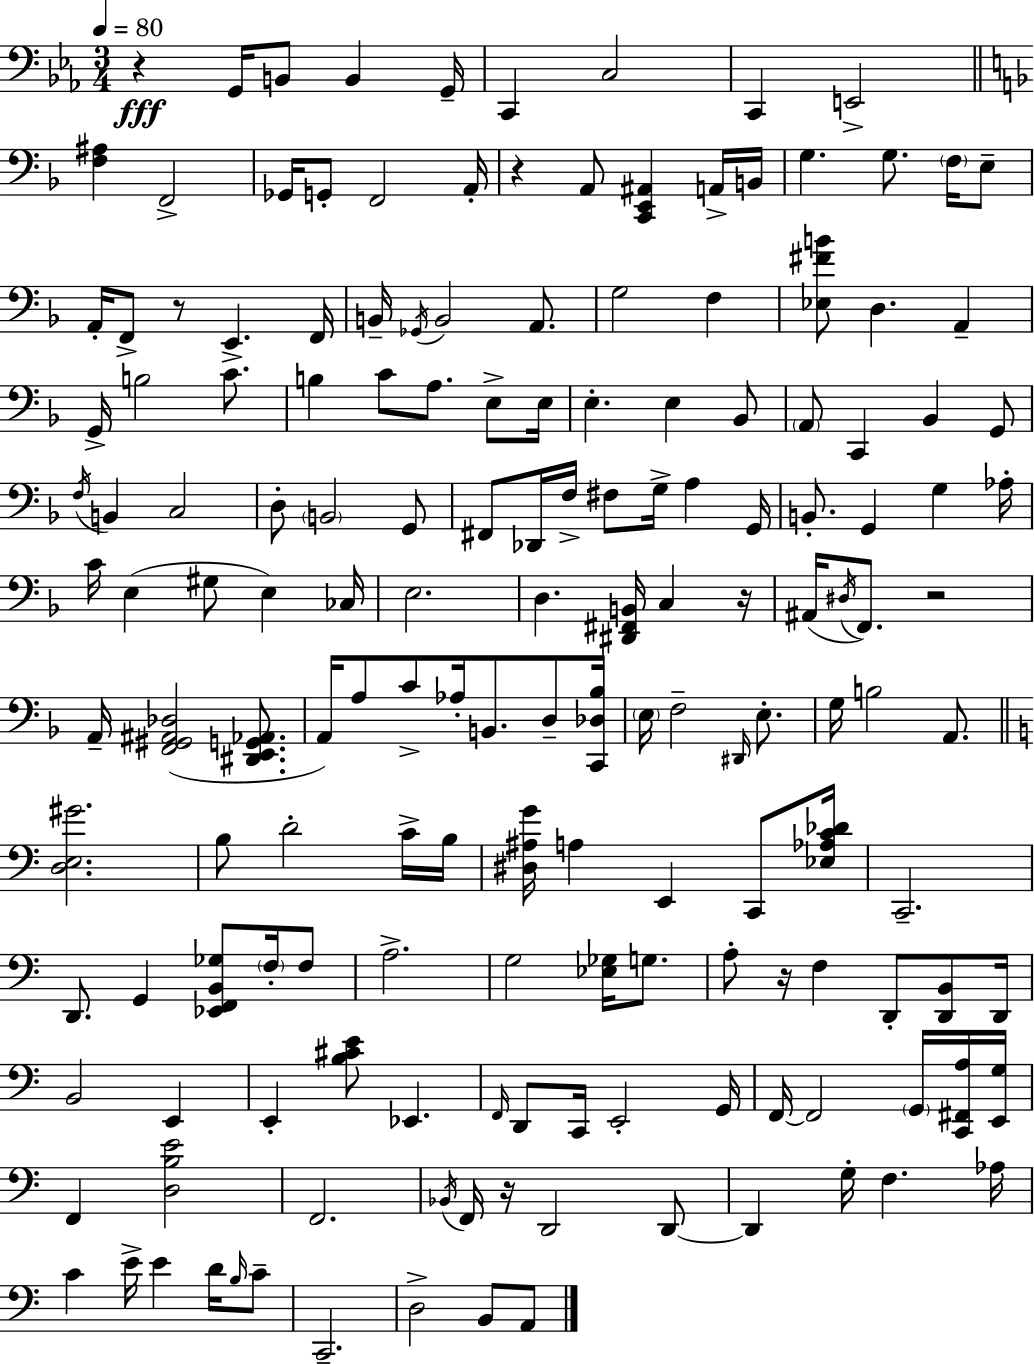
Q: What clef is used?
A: bass